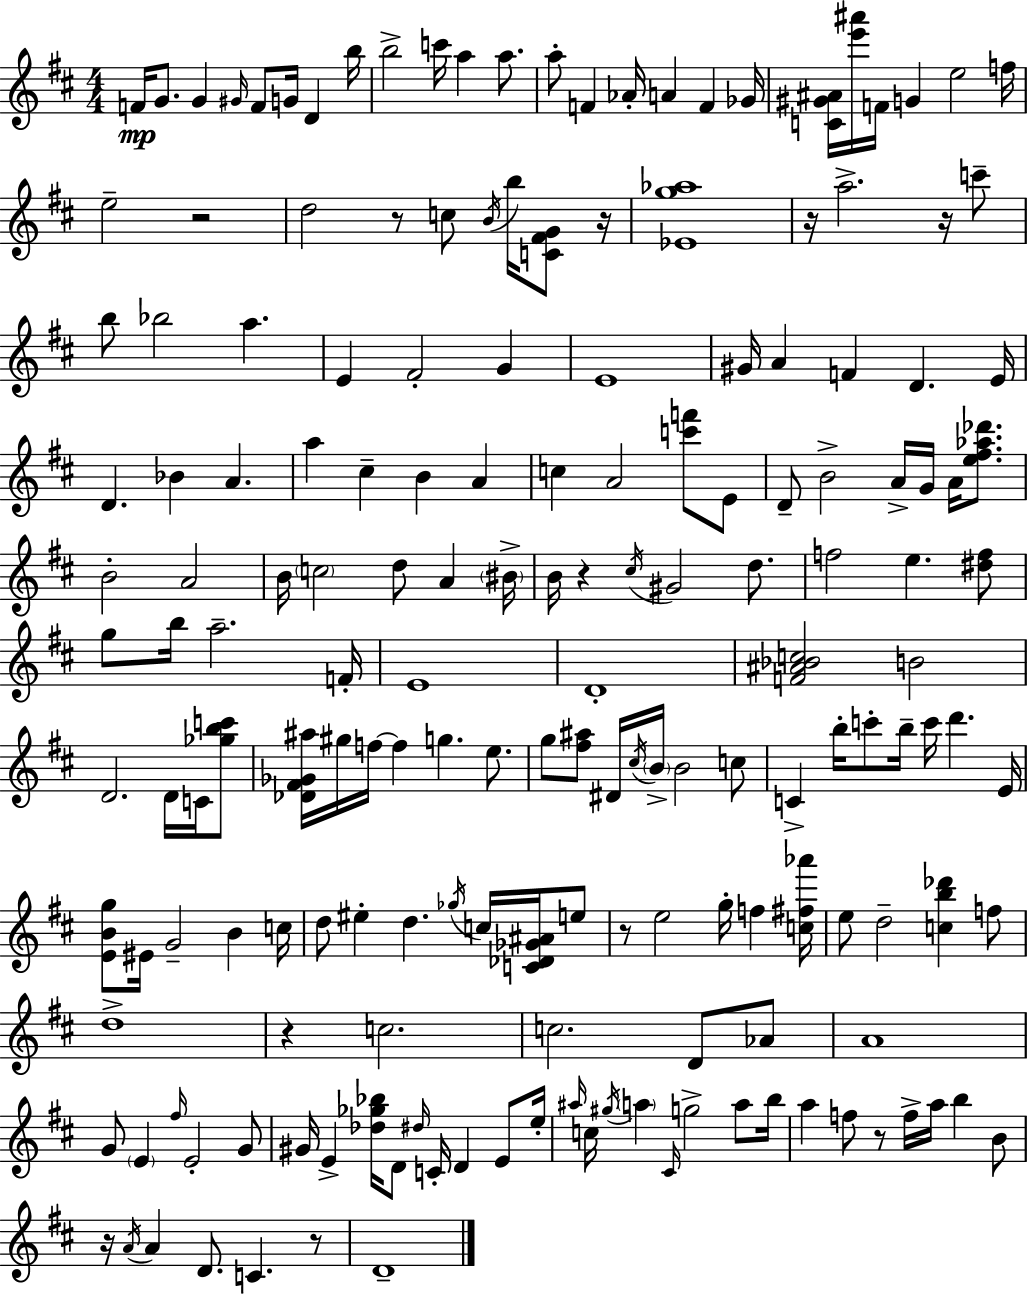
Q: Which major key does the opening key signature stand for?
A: D major